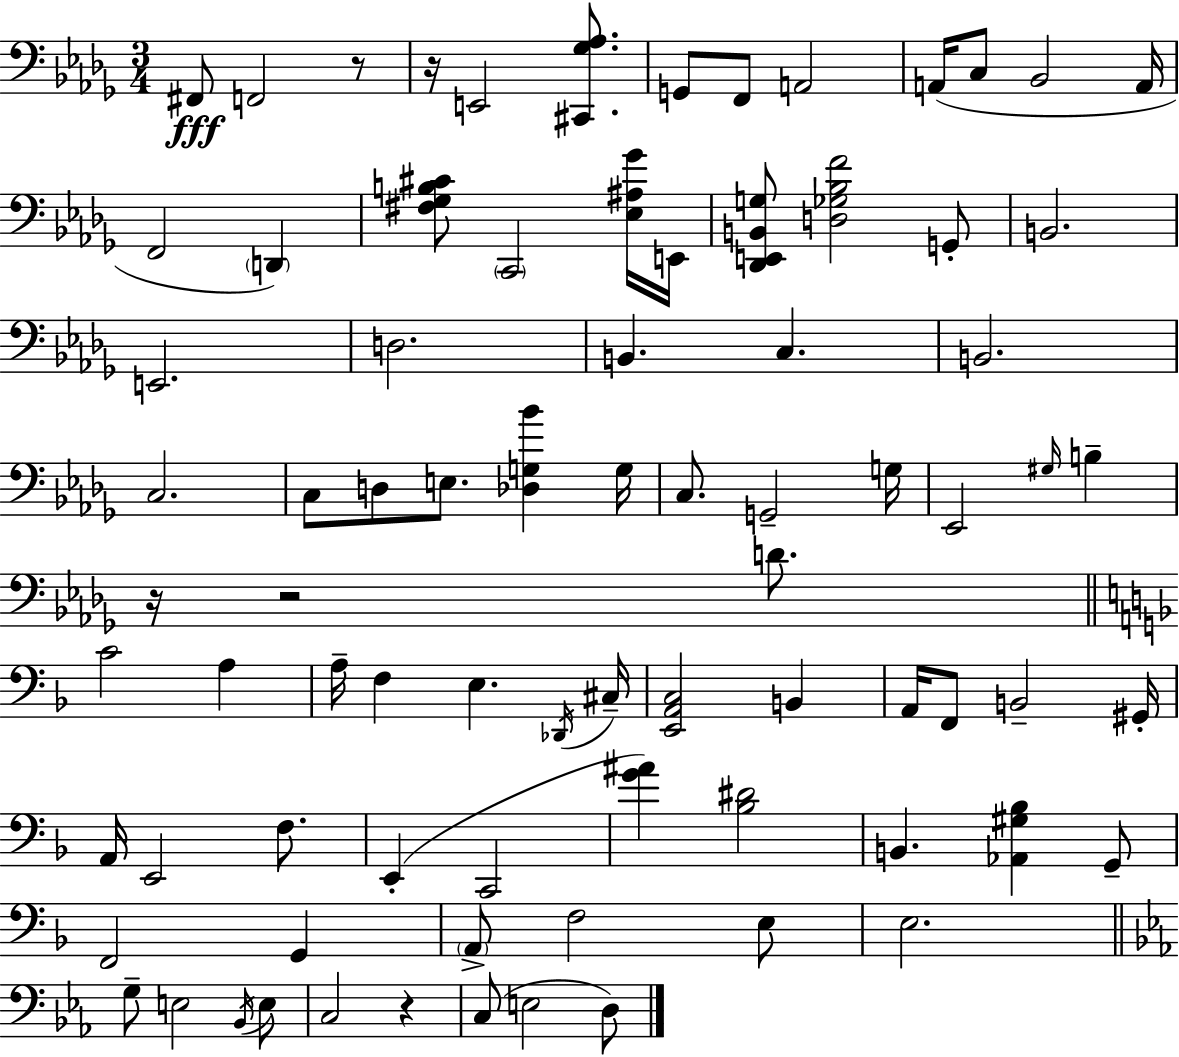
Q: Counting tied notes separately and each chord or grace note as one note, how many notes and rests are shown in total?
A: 81